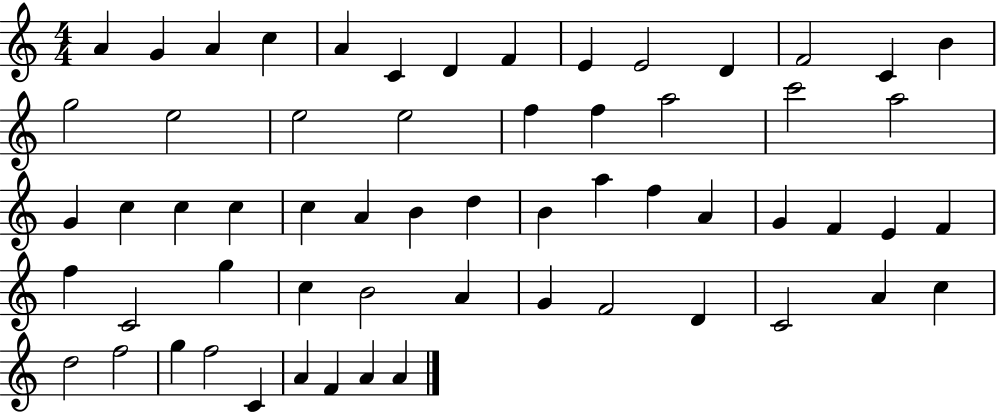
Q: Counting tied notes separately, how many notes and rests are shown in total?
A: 60